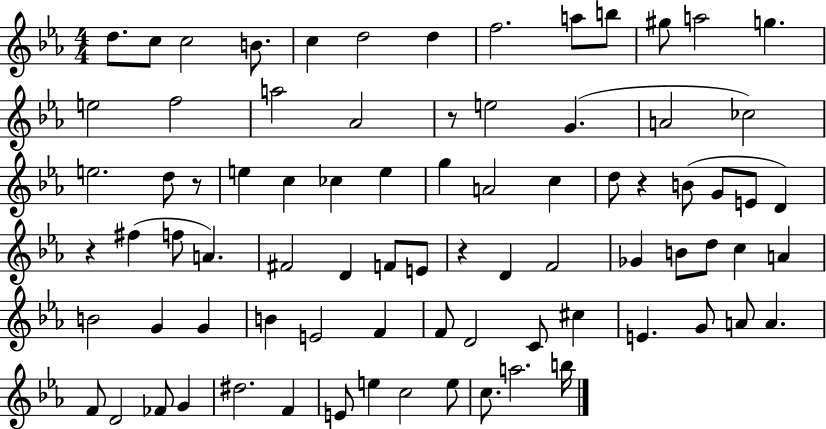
D5/e. C5/e C5/h B4/e. C5/q D5/h D5/q F5/h. A5/e B5/e G#5/e A5/h G5/q. E5/h F5/h A5/h Ab4/h R/e E5/h G4/q. A4/h Cb5/h E5/h. D5/e R/e E5/q C5/q Cb5/q E5/q G5/q A4/h C5/q D5/e R/q B4/e G4/e E4/e D4/q R/q F#5/q F5/e A4/q. F#4/h D4/q F4/e E4/e R/q D4/q F4/h Gb4/q B4/e D5/e C5/q A4/q B4/h G4/q G4/q B4/q E4/h F4/q F4/e D4/h C4/e C#5/q E4/q. G4/e A4/e A4/q. F4/e D4/h Fb4/e G4/q D#5/h. F4/q E4/e E5/q C5/h E5/e C5/e. A5/h. B5/s